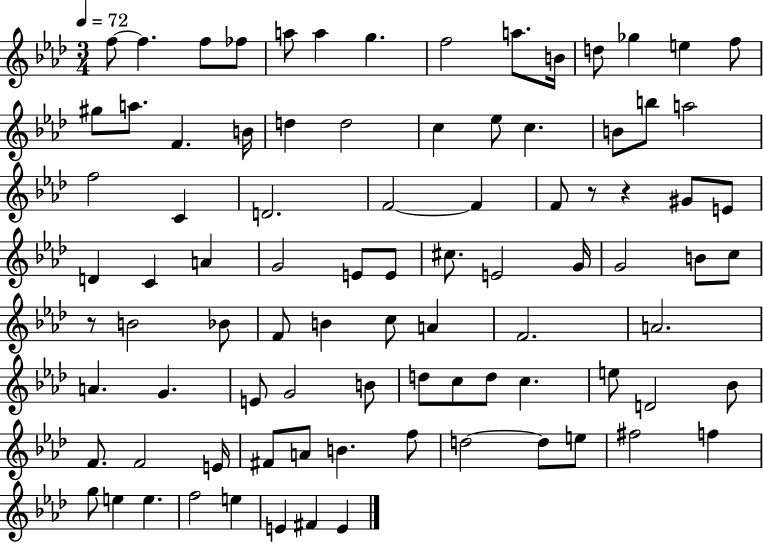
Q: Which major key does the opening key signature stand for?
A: Ab major